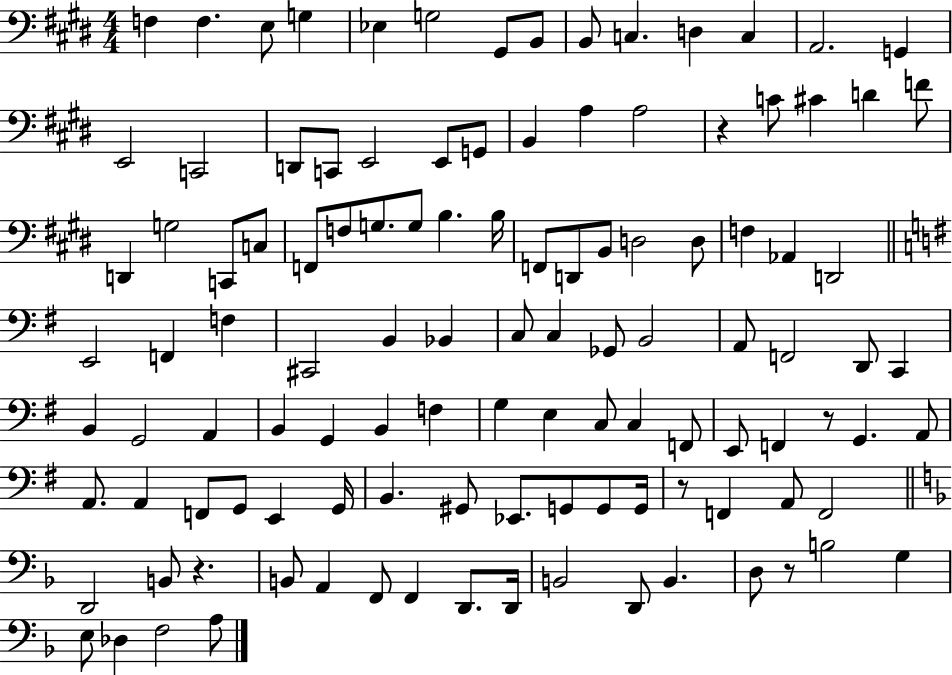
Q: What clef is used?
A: bass